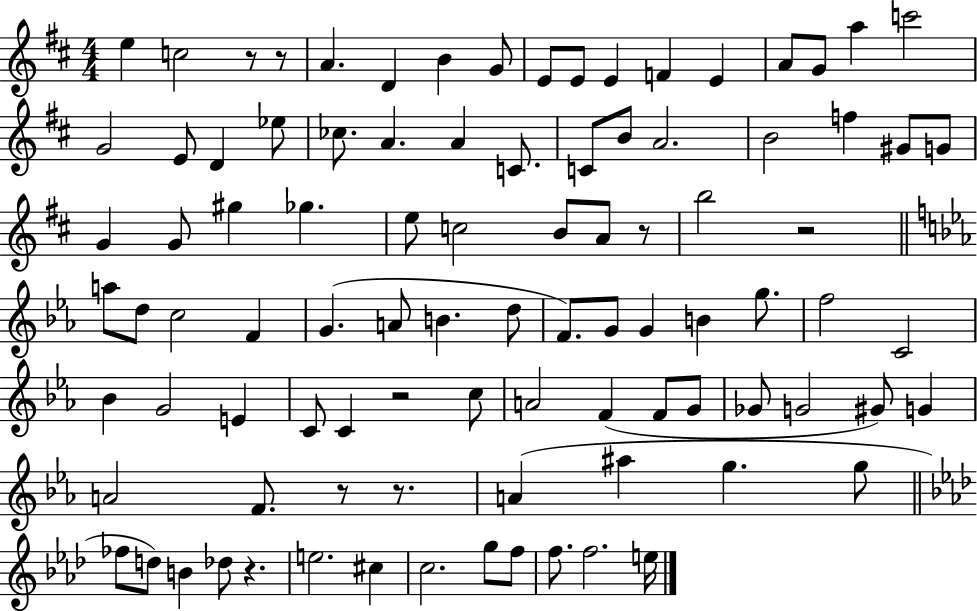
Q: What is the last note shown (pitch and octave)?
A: E5